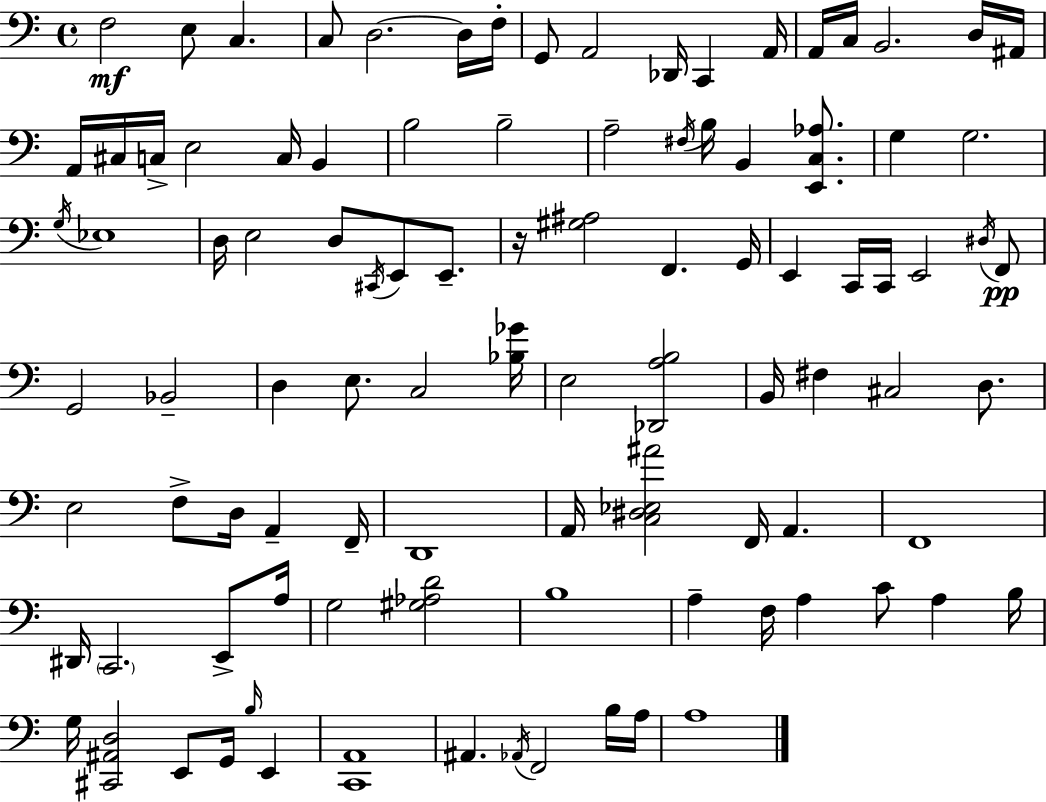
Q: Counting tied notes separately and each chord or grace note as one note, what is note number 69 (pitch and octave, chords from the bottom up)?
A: [C3,D#3,Eb3,A#4]